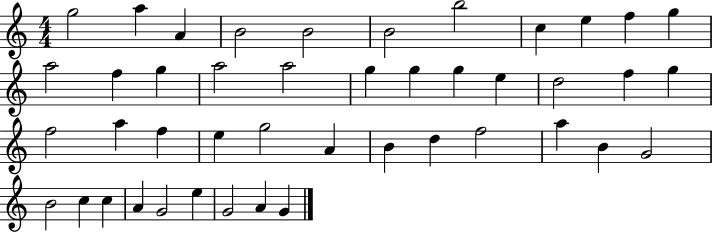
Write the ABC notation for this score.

X:1
T:
M:4/4
L:1/8
K:C
g4 a2 A2 | B4 B4 | B4 b4 | c2 e2 f2 g2 |
a4 f2 g2 | a4 a4 | g2 g2 g2 e2 | d4 f2 g2 |
f4 a2 f2 | e2 g4 A2 | B2 d2 f4 | a2 B2 G4 |
B4 c2 c2 | A2 G4 e2 | G4 A2 G2 |]